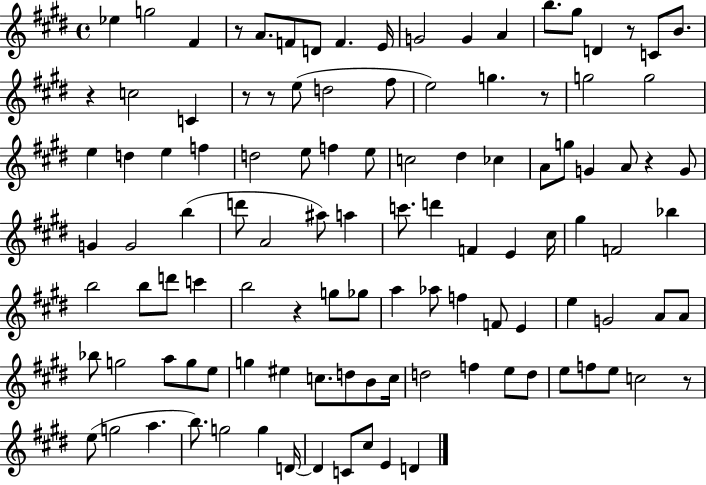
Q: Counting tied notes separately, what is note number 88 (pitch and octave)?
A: E5